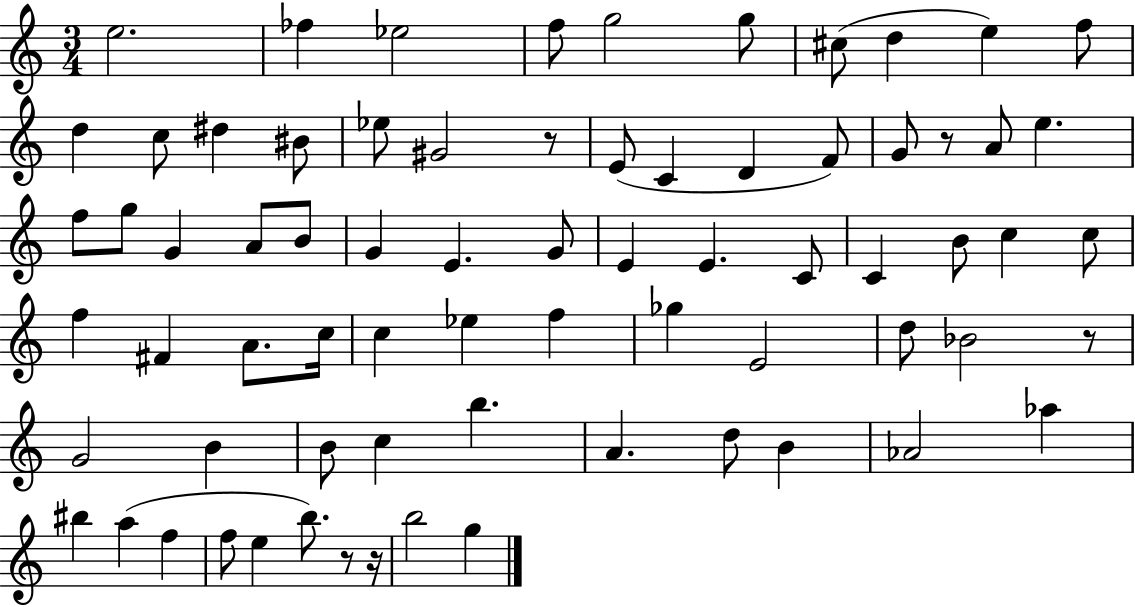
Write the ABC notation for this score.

X:1
T:
M:3/4
L:1/8
K:C
e6 | _f2 _e4 | f g4 g | (^c d2 e2) f |
d2 c ^d2 ^B | _e ^G4 z | (E C2 D2 F) | G z A e3 |
f g G2 A B | G2 E3 G | E2 E3 C | C2 B c2 c |
f2 ^F2 A3/2 c/2 | c2 _e2 f2 | _g2 E4 | d _B4 z |
G4 B2 | B c2 b3 | A3 d B2 | _A4 _a2 |
^b2 (a2 f2 | f e2 b3/2) z z/2 | b4 g2 |]